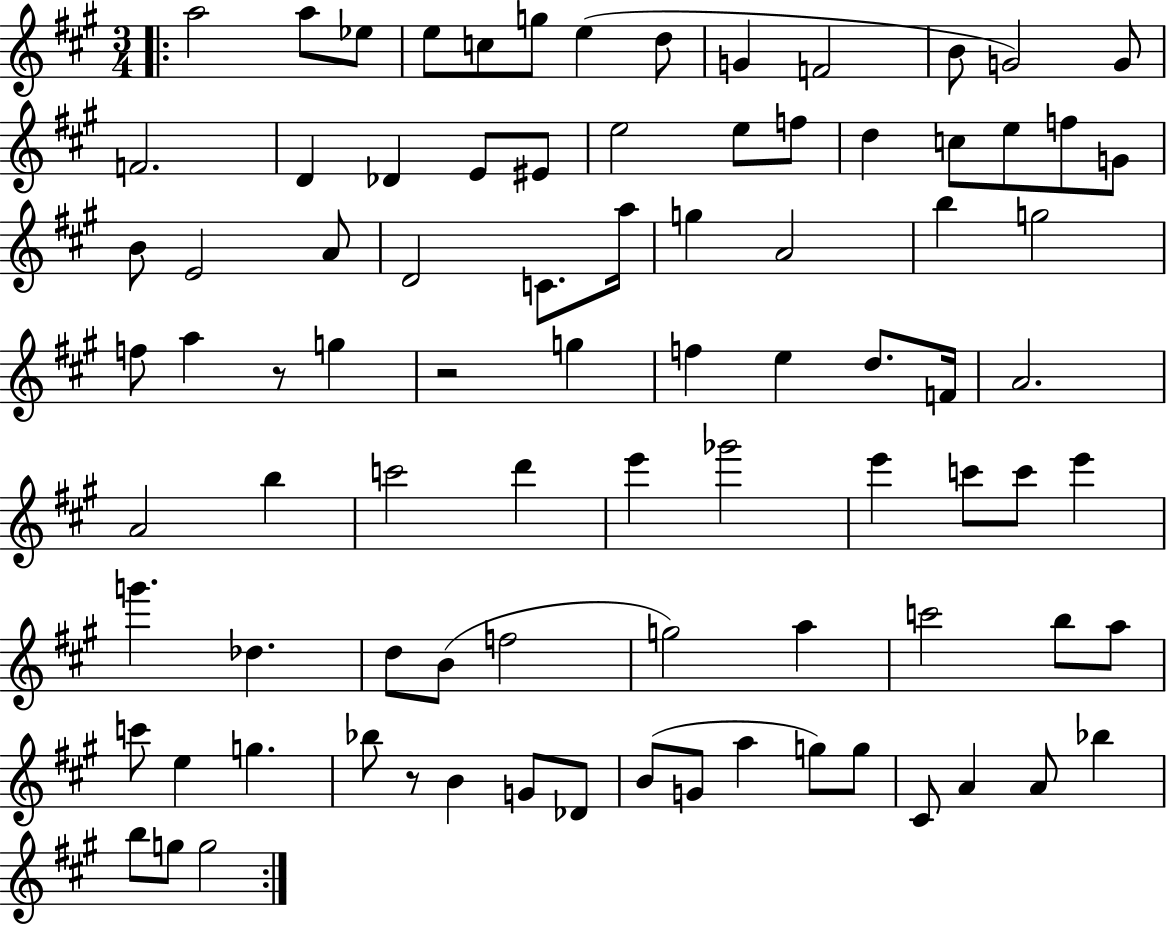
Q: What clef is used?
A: treble